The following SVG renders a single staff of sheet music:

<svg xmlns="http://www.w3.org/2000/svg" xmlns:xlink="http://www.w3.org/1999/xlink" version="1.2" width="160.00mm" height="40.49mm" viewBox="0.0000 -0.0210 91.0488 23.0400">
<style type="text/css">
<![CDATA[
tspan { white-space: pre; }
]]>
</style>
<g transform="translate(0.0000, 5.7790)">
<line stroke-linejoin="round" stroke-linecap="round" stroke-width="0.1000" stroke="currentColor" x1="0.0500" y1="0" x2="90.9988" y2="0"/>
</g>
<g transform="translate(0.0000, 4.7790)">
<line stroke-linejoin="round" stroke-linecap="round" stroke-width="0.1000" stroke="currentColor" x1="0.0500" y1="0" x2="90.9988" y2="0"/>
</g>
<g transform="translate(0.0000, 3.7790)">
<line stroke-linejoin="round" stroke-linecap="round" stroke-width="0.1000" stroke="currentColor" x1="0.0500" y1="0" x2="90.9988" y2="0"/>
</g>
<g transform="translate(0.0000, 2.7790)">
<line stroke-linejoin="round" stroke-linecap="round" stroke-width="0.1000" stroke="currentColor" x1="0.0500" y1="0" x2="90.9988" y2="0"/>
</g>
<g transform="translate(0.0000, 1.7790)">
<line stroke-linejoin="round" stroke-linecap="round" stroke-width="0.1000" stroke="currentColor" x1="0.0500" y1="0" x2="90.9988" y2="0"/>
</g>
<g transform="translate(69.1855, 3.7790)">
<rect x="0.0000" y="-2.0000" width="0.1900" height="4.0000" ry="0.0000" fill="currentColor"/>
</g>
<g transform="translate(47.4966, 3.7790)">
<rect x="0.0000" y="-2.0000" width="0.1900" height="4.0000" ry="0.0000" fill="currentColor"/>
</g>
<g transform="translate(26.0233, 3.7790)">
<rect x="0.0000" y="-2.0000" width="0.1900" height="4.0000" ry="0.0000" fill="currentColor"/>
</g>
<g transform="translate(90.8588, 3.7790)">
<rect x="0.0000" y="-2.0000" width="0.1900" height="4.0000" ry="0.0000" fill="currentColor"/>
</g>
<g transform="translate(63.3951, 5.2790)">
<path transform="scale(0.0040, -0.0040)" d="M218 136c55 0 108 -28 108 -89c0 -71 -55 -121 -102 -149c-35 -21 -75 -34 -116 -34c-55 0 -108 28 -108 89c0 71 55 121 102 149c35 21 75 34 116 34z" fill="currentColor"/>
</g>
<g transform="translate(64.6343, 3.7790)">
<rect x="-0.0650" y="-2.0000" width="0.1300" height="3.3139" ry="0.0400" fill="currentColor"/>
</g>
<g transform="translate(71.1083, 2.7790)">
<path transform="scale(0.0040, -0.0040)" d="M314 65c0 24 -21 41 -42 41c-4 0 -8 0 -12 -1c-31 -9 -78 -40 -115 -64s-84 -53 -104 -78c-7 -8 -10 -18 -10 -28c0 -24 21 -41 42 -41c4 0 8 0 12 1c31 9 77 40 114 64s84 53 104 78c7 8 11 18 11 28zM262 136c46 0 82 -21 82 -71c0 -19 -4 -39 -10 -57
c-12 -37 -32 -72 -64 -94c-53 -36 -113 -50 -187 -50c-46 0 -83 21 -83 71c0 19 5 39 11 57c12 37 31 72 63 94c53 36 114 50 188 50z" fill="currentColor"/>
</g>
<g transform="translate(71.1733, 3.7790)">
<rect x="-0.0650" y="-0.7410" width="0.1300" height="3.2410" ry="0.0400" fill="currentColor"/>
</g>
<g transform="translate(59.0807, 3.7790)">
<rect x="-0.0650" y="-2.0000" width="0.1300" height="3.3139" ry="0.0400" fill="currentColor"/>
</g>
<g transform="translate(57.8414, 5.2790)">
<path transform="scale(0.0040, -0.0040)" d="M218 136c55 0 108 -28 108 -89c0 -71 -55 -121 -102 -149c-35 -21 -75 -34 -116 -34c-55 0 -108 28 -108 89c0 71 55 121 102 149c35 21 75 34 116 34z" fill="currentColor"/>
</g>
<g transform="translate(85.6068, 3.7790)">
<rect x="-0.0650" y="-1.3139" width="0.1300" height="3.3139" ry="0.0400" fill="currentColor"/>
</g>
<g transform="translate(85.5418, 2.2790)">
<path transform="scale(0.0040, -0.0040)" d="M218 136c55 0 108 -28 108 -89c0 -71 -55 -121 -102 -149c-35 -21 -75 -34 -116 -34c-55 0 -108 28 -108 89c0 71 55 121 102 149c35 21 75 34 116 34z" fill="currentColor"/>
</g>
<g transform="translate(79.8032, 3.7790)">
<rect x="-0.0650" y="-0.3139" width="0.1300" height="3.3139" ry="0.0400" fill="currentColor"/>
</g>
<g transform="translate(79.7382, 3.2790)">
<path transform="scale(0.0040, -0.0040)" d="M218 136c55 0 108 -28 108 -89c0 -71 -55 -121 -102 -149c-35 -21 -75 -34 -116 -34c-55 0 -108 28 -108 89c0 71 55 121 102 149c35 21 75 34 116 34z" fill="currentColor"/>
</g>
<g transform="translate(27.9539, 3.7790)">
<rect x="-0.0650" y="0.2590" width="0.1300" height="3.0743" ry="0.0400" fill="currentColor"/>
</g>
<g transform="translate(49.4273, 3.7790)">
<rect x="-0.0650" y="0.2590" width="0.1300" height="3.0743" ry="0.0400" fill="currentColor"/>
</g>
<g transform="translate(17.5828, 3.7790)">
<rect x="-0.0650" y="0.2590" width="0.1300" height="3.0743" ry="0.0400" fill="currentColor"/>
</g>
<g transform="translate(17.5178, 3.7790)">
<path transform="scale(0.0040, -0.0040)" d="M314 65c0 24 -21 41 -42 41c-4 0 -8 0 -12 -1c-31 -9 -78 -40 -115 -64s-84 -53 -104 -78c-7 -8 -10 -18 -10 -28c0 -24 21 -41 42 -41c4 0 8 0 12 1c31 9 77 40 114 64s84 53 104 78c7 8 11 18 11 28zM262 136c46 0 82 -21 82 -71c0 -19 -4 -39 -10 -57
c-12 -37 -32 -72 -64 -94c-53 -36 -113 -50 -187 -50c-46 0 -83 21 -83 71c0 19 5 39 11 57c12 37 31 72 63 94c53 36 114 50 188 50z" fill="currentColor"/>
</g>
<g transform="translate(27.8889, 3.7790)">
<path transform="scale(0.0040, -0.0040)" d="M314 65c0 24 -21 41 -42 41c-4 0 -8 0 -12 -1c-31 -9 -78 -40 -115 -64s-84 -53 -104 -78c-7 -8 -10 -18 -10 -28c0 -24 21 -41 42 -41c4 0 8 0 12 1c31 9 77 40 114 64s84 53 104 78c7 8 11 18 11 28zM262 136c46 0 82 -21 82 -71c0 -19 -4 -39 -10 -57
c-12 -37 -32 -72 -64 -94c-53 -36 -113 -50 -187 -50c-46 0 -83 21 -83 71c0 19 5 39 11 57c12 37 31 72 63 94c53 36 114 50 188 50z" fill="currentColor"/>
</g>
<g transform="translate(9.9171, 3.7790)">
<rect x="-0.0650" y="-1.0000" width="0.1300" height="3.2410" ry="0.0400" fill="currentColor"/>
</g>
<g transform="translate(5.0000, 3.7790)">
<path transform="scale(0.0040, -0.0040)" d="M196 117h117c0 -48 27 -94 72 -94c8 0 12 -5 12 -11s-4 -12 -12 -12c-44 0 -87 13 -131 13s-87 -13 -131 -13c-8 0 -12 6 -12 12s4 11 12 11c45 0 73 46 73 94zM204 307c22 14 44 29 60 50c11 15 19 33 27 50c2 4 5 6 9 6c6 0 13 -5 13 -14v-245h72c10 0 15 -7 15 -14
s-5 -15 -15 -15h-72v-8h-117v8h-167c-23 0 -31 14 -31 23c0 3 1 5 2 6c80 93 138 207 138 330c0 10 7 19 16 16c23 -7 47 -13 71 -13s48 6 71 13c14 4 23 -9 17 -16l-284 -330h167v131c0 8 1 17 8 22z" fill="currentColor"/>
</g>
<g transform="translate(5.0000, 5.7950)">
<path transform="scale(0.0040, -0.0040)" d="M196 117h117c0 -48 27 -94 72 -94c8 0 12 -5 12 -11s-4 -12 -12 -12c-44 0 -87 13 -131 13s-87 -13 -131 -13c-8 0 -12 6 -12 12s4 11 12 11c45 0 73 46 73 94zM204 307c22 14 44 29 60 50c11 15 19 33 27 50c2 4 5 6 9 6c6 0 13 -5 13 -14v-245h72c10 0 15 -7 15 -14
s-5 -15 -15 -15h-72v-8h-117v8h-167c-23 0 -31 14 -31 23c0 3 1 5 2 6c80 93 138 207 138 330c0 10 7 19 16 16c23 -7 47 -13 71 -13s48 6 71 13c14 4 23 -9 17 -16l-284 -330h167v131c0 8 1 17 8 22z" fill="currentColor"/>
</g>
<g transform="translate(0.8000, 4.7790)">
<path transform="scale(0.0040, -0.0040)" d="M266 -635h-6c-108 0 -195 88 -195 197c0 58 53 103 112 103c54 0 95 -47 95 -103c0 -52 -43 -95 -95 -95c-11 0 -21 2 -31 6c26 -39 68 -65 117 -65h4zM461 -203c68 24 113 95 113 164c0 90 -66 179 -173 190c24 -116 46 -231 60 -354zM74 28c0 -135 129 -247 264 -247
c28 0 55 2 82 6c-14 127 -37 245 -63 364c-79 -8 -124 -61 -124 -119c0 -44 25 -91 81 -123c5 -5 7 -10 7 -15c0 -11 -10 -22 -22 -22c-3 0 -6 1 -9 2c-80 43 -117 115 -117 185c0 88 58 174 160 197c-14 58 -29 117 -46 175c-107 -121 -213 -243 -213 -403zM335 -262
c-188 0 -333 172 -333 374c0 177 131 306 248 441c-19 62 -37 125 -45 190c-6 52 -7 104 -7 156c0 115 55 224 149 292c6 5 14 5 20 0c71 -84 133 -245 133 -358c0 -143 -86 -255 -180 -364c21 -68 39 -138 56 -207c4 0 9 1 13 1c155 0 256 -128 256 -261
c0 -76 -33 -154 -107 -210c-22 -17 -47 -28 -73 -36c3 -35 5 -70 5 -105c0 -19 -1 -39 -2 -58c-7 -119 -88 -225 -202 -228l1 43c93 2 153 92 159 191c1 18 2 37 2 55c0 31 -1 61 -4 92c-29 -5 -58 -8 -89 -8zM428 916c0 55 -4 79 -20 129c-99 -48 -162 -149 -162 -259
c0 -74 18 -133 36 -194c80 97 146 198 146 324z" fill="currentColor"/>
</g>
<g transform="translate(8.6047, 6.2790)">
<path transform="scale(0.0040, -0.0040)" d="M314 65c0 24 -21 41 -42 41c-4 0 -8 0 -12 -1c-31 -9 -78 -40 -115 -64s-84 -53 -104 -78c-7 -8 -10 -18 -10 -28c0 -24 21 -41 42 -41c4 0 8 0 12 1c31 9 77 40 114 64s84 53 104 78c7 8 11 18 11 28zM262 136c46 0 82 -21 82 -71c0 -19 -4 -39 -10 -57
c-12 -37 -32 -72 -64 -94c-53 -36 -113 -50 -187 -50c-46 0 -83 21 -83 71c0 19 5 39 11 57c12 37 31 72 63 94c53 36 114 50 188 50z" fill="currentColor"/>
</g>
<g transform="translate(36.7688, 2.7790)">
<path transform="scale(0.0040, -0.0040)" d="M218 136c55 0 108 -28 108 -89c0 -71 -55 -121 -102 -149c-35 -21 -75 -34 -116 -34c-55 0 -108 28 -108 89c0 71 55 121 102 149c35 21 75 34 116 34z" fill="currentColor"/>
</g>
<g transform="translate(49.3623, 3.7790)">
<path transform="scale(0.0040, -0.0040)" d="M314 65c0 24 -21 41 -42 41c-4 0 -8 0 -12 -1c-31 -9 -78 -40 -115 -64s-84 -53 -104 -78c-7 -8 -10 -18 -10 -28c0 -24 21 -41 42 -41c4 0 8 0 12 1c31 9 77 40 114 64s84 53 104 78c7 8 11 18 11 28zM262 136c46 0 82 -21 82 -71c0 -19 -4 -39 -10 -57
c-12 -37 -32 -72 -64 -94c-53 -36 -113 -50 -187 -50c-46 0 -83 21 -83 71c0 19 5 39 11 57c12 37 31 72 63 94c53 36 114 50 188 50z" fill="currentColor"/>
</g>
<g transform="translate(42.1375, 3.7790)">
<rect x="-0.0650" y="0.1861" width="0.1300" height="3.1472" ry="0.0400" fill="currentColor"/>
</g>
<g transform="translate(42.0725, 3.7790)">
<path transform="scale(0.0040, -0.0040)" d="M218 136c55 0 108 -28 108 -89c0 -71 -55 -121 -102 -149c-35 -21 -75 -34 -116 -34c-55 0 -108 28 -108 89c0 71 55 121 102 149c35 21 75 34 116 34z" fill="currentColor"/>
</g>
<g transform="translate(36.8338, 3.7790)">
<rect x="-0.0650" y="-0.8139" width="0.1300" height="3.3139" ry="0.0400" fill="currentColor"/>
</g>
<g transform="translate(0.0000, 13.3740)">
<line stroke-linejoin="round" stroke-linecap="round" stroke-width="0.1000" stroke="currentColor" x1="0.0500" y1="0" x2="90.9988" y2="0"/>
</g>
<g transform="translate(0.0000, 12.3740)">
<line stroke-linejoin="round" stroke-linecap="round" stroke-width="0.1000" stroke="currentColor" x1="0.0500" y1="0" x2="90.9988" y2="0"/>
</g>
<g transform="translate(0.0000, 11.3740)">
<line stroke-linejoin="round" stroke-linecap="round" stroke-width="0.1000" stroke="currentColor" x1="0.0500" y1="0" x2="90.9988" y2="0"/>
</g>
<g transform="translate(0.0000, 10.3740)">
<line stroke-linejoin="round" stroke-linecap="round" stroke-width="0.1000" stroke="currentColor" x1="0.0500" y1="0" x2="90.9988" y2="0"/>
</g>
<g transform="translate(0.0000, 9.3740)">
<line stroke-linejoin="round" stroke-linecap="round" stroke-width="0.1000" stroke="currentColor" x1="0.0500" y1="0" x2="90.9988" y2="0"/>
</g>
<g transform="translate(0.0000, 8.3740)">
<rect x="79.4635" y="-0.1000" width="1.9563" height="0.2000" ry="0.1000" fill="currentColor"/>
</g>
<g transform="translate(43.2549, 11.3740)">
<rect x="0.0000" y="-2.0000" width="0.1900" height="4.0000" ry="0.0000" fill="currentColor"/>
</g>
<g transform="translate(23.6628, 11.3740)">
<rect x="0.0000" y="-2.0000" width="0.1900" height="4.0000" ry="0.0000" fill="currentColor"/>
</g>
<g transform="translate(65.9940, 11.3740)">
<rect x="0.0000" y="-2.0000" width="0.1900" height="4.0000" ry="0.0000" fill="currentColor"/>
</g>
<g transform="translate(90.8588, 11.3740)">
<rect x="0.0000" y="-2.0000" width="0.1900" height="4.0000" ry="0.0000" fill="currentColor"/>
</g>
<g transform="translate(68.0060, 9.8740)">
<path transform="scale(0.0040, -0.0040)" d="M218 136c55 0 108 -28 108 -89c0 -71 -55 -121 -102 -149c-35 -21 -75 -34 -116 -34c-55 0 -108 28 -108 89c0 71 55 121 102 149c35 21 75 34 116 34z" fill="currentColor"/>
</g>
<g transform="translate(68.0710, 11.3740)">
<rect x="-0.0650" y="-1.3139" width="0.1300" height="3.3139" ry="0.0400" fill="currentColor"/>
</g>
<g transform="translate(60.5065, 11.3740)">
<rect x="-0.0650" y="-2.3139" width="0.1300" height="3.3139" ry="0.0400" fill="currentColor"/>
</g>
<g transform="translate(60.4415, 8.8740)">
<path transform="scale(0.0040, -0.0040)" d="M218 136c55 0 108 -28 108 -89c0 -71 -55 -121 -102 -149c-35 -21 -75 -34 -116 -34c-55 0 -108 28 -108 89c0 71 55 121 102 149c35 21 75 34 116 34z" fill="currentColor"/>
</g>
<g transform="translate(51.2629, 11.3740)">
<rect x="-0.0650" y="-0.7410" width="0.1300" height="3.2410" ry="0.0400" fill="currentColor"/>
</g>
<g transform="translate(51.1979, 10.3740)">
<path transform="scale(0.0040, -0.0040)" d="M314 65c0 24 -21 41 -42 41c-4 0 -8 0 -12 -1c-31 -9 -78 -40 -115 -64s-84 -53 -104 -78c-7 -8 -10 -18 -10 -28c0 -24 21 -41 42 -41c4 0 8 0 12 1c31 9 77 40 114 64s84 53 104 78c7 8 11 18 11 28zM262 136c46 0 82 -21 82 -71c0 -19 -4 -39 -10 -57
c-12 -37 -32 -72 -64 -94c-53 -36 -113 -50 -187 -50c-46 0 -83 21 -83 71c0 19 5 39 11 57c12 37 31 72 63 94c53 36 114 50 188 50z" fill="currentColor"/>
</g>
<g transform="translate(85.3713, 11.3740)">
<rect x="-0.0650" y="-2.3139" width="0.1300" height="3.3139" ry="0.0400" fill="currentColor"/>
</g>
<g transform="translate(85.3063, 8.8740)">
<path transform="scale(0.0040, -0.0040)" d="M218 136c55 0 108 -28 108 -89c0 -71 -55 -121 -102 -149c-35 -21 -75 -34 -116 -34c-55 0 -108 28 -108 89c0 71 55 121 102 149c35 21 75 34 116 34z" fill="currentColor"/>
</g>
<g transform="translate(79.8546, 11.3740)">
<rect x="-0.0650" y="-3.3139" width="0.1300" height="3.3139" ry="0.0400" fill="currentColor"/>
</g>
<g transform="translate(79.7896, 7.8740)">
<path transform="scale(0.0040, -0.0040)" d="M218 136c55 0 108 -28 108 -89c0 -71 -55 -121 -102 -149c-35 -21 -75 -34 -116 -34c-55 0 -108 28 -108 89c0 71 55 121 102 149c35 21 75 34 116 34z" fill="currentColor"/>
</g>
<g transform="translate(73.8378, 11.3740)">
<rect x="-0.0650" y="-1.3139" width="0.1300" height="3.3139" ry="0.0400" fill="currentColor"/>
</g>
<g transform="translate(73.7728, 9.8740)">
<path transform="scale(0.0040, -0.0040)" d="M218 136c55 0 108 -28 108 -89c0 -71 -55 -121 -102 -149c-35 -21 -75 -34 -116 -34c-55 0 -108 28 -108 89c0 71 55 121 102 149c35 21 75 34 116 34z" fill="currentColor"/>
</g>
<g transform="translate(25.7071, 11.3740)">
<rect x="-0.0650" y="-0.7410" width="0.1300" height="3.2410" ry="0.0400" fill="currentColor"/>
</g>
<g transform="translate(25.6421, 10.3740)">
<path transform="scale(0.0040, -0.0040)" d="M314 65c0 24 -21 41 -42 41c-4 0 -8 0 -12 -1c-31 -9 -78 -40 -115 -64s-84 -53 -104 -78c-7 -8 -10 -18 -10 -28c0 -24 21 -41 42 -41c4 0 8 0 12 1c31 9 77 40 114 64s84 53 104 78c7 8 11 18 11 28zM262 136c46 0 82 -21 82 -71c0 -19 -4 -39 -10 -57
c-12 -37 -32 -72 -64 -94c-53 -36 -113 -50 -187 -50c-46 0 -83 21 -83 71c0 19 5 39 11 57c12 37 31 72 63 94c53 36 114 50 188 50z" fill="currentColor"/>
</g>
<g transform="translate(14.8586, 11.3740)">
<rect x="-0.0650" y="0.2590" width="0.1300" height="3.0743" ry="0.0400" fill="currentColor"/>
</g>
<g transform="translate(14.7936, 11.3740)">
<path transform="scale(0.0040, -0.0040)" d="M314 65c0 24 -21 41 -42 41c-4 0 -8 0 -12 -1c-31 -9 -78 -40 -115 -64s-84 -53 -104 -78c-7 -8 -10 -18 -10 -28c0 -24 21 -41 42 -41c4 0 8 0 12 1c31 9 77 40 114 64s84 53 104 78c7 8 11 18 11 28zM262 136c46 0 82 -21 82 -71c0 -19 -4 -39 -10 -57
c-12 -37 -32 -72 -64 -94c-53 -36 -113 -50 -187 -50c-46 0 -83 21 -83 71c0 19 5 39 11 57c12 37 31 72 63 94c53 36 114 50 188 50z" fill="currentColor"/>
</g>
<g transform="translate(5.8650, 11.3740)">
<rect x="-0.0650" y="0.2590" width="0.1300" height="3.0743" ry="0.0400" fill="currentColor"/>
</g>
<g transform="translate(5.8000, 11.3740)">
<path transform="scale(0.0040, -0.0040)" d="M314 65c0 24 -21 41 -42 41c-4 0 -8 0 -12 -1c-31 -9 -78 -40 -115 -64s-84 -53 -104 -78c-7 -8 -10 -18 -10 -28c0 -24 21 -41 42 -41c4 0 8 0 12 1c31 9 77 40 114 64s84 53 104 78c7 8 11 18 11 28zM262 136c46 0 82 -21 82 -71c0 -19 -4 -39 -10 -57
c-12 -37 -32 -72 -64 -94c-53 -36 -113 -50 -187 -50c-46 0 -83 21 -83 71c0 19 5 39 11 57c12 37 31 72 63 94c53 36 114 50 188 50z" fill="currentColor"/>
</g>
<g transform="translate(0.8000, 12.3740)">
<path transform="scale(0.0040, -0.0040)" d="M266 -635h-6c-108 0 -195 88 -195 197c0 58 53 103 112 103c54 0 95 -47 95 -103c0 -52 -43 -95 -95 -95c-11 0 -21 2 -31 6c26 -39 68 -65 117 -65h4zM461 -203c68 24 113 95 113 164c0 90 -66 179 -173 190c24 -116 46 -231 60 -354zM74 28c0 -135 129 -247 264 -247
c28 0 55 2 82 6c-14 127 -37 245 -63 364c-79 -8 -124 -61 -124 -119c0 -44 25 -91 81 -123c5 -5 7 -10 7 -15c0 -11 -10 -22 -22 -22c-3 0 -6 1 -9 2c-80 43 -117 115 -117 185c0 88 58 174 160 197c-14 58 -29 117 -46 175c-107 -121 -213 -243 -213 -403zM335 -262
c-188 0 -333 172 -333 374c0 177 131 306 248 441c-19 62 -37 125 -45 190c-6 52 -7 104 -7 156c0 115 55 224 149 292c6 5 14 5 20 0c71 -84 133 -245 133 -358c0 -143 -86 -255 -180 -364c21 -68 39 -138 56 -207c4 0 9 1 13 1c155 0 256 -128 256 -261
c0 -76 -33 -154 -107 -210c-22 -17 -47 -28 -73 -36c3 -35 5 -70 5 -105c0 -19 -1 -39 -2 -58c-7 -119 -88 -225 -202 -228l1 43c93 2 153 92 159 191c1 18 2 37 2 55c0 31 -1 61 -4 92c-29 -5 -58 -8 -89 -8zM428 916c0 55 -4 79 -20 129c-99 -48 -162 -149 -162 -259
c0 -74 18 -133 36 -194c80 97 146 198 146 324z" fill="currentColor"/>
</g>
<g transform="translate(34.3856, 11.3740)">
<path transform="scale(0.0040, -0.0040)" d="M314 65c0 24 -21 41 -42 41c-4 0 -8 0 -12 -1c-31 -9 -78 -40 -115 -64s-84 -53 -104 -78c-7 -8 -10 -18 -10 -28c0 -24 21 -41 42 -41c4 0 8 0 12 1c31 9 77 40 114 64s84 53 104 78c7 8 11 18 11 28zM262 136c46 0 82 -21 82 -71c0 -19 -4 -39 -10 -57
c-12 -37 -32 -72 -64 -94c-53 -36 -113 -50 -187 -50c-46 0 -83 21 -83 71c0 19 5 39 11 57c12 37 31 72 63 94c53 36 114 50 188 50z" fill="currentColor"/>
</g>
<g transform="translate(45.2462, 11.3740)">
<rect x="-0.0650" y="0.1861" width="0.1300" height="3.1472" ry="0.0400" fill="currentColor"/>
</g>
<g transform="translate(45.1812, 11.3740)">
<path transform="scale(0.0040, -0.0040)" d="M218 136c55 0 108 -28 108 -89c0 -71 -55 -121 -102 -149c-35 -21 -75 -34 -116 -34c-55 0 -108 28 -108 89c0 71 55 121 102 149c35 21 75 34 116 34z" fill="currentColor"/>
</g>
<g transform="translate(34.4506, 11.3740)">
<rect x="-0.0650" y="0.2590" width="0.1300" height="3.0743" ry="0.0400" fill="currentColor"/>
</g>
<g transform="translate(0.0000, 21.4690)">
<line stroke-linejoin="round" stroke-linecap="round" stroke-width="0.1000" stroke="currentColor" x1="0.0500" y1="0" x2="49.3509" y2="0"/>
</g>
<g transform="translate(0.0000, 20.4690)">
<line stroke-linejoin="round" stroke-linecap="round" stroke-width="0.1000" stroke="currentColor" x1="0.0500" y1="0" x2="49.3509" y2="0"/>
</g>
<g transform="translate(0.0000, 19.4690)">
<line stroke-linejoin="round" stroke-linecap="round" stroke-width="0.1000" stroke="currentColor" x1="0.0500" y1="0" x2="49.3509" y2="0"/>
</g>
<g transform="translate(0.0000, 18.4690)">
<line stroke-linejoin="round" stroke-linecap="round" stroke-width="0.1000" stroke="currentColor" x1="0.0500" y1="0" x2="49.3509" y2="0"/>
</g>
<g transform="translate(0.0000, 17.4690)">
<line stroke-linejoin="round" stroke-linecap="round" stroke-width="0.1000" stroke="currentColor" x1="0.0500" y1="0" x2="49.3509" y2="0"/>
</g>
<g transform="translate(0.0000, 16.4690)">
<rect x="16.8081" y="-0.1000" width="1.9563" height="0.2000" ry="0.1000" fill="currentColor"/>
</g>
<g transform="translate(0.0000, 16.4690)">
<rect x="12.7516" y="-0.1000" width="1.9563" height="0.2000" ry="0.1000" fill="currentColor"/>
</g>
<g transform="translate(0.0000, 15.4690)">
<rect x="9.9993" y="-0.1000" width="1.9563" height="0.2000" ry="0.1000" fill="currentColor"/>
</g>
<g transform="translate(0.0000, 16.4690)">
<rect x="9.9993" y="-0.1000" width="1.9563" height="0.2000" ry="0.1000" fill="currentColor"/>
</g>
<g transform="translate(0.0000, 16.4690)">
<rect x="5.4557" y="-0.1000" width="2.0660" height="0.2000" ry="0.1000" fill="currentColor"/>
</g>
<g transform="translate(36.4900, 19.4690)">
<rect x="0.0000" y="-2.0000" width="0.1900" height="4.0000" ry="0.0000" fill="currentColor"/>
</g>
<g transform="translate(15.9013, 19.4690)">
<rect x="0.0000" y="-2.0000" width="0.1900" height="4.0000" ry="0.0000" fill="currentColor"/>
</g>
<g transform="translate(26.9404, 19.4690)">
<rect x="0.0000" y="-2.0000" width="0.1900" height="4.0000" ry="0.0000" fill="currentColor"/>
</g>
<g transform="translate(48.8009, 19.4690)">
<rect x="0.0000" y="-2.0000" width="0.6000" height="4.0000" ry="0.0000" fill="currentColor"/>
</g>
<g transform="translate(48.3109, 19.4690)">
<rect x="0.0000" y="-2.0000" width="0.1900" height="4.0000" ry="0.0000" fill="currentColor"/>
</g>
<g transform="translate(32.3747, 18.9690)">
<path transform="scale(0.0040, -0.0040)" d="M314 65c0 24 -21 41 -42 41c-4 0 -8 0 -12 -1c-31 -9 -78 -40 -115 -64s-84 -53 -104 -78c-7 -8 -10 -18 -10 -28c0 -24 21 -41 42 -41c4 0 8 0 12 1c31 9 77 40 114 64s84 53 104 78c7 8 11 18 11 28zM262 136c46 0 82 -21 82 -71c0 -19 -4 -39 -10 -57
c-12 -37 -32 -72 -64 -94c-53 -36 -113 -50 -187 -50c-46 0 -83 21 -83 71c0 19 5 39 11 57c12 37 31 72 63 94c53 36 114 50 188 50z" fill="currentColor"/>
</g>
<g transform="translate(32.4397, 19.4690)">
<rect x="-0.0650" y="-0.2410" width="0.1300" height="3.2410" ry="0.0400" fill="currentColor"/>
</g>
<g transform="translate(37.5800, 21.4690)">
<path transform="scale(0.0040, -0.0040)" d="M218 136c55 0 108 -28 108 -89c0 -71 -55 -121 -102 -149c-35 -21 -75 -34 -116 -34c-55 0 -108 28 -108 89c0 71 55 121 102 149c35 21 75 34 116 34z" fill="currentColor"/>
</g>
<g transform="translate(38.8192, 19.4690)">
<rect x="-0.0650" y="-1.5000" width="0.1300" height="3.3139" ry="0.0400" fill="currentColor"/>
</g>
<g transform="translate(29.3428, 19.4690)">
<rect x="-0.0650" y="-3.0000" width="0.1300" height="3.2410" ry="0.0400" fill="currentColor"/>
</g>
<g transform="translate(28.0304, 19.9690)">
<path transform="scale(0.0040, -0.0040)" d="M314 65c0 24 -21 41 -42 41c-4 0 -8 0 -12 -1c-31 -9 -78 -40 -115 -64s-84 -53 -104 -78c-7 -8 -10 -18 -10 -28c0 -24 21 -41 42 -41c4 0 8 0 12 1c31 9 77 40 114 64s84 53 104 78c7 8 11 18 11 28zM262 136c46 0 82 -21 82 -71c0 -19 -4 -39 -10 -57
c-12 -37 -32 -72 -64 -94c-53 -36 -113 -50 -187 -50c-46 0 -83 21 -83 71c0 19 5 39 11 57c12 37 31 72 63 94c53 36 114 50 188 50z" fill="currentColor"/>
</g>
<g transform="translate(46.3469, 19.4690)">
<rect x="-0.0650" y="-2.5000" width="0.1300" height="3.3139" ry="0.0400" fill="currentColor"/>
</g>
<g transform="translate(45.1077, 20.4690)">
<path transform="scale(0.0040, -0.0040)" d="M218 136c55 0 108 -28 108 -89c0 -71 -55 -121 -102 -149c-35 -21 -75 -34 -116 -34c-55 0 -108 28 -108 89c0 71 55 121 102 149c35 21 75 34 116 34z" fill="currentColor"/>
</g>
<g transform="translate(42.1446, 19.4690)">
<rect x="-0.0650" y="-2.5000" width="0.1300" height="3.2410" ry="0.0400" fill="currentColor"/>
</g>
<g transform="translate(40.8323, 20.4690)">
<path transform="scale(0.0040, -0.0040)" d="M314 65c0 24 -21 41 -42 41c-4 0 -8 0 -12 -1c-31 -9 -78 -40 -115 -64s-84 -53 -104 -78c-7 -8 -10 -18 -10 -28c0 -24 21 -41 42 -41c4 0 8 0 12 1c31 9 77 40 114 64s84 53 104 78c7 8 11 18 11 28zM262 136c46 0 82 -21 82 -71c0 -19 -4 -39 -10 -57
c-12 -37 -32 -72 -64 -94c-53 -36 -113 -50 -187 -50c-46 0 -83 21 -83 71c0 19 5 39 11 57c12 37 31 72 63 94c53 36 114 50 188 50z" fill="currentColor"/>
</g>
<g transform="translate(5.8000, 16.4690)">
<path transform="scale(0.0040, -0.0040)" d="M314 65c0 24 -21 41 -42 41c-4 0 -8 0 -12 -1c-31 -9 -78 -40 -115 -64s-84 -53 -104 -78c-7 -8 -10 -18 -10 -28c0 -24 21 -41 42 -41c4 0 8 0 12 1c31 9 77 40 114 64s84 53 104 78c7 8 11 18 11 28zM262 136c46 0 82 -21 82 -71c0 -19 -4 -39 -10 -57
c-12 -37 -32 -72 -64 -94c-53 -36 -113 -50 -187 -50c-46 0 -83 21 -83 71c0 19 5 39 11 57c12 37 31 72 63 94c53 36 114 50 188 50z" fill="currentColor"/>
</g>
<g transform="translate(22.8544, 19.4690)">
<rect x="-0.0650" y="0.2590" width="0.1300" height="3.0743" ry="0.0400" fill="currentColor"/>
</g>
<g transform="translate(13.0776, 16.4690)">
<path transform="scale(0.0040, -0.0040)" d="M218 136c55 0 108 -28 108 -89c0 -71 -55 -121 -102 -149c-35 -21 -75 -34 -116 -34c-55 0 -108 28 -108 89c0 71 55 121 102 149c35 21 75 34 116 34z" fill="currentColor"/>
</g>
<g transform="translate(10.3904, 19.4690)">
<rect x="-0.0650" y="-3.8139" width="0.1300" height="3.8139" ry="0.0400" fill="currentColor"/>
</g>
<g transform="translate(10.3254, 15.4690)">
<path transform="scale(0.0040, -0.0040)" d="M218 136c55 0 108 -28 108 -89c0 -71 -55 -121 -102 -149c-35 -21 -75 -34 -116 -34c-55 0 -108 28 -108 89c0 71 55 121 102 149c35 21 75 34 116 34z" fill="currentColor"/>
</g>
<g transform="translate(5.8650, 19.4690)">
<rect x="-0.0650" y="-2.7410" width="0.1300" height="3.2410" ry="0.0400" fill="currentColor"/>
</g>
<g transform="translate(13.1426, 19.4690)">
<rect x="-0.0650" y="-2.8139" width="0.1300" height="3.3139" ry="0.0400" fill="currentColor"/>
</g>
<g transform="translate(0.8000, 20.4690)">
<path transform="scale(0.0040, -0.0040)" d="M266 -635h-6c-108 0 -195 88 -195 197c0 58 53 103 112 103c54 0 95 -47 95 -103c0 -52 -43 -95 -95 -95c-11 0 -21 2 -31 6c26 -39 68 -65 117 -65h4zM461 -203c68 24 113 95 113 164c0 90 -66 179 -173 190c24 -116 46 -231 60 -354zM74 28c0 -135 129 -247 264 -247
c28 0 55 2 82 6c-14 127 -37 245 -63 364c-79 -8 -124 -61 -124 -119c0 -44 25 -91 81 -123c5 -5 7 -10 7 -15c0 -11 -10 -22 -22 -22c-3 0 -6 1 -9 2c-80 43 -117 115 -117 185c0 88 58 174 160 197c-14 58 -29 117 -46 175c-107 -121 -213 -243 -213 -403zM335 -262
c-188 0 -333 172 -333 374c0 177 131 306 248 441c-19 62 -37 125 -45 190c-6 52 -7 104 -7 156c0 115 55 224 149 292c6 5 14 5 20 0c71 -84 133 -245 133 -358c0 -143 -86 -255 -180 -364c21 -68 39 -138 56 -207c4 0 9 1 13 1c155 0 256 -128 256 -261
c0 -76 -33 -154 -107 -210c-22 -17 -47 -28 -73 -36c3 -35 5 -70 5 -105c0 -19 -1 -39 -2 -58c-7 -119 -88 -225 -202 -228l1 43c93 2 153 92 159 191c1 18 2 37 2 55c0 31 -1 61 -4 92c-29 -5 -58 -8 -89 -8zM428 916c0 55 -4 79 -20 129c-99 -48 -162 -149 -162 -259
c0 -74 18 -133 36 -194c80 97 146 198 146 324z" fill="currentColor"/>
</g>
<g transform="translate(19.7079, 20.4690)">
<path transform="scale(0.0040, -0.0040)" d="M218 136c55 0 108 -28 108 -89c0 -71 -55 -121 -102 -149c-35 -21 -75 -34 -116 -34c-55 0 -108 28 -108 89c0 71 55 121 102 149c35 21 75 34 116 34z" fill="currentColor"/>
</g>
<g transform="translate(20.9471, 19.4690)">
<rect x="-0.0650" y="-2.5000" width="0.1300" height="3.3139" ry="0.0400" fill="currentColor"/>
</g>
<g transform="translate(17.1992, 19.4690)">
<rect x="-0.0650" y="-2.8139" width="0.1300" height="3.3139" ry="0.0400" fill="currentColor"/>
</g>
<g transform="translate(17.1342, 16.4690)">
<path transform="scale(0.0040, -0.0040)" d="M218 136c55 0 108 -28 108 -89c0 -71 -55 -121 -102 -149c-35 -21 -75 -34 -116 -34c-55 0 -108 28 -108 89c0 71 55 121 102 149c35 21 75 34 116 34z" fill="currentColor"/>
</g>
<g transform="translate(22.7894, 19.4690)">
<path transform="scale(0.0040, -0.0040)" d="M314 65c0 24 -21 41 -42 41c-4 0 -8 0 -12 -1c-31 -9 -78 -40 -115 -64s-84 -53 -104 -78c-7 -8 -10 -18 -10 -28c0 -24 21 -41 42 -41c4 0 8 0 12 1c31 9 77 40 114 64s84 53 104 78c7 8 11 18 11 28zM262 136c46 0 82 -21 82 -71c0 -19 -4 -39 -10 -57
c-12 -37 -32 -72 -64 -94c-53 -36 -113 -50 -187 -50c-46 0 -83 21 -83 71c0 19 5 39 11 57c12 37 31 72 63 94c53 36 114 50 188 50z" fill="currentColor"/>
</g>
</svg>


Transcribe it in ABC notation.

X:1
T:
M:4/4
L:1/8
K:C
D4 B4 | B4 d2 B2 | B4 F2 F2 | d4 c2 e2 |
B4 B4 | d4 B4 | B2 d4 g2 | e2 e2 b2 g2 |
a4 c'2 a2 | a2 G2 B4 | A4 c4 | E2 G4 G2 |]